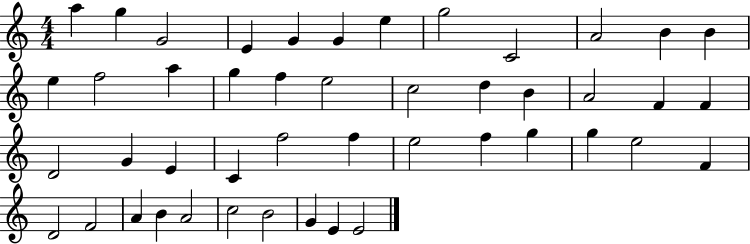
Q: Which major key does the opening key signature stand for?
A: C major